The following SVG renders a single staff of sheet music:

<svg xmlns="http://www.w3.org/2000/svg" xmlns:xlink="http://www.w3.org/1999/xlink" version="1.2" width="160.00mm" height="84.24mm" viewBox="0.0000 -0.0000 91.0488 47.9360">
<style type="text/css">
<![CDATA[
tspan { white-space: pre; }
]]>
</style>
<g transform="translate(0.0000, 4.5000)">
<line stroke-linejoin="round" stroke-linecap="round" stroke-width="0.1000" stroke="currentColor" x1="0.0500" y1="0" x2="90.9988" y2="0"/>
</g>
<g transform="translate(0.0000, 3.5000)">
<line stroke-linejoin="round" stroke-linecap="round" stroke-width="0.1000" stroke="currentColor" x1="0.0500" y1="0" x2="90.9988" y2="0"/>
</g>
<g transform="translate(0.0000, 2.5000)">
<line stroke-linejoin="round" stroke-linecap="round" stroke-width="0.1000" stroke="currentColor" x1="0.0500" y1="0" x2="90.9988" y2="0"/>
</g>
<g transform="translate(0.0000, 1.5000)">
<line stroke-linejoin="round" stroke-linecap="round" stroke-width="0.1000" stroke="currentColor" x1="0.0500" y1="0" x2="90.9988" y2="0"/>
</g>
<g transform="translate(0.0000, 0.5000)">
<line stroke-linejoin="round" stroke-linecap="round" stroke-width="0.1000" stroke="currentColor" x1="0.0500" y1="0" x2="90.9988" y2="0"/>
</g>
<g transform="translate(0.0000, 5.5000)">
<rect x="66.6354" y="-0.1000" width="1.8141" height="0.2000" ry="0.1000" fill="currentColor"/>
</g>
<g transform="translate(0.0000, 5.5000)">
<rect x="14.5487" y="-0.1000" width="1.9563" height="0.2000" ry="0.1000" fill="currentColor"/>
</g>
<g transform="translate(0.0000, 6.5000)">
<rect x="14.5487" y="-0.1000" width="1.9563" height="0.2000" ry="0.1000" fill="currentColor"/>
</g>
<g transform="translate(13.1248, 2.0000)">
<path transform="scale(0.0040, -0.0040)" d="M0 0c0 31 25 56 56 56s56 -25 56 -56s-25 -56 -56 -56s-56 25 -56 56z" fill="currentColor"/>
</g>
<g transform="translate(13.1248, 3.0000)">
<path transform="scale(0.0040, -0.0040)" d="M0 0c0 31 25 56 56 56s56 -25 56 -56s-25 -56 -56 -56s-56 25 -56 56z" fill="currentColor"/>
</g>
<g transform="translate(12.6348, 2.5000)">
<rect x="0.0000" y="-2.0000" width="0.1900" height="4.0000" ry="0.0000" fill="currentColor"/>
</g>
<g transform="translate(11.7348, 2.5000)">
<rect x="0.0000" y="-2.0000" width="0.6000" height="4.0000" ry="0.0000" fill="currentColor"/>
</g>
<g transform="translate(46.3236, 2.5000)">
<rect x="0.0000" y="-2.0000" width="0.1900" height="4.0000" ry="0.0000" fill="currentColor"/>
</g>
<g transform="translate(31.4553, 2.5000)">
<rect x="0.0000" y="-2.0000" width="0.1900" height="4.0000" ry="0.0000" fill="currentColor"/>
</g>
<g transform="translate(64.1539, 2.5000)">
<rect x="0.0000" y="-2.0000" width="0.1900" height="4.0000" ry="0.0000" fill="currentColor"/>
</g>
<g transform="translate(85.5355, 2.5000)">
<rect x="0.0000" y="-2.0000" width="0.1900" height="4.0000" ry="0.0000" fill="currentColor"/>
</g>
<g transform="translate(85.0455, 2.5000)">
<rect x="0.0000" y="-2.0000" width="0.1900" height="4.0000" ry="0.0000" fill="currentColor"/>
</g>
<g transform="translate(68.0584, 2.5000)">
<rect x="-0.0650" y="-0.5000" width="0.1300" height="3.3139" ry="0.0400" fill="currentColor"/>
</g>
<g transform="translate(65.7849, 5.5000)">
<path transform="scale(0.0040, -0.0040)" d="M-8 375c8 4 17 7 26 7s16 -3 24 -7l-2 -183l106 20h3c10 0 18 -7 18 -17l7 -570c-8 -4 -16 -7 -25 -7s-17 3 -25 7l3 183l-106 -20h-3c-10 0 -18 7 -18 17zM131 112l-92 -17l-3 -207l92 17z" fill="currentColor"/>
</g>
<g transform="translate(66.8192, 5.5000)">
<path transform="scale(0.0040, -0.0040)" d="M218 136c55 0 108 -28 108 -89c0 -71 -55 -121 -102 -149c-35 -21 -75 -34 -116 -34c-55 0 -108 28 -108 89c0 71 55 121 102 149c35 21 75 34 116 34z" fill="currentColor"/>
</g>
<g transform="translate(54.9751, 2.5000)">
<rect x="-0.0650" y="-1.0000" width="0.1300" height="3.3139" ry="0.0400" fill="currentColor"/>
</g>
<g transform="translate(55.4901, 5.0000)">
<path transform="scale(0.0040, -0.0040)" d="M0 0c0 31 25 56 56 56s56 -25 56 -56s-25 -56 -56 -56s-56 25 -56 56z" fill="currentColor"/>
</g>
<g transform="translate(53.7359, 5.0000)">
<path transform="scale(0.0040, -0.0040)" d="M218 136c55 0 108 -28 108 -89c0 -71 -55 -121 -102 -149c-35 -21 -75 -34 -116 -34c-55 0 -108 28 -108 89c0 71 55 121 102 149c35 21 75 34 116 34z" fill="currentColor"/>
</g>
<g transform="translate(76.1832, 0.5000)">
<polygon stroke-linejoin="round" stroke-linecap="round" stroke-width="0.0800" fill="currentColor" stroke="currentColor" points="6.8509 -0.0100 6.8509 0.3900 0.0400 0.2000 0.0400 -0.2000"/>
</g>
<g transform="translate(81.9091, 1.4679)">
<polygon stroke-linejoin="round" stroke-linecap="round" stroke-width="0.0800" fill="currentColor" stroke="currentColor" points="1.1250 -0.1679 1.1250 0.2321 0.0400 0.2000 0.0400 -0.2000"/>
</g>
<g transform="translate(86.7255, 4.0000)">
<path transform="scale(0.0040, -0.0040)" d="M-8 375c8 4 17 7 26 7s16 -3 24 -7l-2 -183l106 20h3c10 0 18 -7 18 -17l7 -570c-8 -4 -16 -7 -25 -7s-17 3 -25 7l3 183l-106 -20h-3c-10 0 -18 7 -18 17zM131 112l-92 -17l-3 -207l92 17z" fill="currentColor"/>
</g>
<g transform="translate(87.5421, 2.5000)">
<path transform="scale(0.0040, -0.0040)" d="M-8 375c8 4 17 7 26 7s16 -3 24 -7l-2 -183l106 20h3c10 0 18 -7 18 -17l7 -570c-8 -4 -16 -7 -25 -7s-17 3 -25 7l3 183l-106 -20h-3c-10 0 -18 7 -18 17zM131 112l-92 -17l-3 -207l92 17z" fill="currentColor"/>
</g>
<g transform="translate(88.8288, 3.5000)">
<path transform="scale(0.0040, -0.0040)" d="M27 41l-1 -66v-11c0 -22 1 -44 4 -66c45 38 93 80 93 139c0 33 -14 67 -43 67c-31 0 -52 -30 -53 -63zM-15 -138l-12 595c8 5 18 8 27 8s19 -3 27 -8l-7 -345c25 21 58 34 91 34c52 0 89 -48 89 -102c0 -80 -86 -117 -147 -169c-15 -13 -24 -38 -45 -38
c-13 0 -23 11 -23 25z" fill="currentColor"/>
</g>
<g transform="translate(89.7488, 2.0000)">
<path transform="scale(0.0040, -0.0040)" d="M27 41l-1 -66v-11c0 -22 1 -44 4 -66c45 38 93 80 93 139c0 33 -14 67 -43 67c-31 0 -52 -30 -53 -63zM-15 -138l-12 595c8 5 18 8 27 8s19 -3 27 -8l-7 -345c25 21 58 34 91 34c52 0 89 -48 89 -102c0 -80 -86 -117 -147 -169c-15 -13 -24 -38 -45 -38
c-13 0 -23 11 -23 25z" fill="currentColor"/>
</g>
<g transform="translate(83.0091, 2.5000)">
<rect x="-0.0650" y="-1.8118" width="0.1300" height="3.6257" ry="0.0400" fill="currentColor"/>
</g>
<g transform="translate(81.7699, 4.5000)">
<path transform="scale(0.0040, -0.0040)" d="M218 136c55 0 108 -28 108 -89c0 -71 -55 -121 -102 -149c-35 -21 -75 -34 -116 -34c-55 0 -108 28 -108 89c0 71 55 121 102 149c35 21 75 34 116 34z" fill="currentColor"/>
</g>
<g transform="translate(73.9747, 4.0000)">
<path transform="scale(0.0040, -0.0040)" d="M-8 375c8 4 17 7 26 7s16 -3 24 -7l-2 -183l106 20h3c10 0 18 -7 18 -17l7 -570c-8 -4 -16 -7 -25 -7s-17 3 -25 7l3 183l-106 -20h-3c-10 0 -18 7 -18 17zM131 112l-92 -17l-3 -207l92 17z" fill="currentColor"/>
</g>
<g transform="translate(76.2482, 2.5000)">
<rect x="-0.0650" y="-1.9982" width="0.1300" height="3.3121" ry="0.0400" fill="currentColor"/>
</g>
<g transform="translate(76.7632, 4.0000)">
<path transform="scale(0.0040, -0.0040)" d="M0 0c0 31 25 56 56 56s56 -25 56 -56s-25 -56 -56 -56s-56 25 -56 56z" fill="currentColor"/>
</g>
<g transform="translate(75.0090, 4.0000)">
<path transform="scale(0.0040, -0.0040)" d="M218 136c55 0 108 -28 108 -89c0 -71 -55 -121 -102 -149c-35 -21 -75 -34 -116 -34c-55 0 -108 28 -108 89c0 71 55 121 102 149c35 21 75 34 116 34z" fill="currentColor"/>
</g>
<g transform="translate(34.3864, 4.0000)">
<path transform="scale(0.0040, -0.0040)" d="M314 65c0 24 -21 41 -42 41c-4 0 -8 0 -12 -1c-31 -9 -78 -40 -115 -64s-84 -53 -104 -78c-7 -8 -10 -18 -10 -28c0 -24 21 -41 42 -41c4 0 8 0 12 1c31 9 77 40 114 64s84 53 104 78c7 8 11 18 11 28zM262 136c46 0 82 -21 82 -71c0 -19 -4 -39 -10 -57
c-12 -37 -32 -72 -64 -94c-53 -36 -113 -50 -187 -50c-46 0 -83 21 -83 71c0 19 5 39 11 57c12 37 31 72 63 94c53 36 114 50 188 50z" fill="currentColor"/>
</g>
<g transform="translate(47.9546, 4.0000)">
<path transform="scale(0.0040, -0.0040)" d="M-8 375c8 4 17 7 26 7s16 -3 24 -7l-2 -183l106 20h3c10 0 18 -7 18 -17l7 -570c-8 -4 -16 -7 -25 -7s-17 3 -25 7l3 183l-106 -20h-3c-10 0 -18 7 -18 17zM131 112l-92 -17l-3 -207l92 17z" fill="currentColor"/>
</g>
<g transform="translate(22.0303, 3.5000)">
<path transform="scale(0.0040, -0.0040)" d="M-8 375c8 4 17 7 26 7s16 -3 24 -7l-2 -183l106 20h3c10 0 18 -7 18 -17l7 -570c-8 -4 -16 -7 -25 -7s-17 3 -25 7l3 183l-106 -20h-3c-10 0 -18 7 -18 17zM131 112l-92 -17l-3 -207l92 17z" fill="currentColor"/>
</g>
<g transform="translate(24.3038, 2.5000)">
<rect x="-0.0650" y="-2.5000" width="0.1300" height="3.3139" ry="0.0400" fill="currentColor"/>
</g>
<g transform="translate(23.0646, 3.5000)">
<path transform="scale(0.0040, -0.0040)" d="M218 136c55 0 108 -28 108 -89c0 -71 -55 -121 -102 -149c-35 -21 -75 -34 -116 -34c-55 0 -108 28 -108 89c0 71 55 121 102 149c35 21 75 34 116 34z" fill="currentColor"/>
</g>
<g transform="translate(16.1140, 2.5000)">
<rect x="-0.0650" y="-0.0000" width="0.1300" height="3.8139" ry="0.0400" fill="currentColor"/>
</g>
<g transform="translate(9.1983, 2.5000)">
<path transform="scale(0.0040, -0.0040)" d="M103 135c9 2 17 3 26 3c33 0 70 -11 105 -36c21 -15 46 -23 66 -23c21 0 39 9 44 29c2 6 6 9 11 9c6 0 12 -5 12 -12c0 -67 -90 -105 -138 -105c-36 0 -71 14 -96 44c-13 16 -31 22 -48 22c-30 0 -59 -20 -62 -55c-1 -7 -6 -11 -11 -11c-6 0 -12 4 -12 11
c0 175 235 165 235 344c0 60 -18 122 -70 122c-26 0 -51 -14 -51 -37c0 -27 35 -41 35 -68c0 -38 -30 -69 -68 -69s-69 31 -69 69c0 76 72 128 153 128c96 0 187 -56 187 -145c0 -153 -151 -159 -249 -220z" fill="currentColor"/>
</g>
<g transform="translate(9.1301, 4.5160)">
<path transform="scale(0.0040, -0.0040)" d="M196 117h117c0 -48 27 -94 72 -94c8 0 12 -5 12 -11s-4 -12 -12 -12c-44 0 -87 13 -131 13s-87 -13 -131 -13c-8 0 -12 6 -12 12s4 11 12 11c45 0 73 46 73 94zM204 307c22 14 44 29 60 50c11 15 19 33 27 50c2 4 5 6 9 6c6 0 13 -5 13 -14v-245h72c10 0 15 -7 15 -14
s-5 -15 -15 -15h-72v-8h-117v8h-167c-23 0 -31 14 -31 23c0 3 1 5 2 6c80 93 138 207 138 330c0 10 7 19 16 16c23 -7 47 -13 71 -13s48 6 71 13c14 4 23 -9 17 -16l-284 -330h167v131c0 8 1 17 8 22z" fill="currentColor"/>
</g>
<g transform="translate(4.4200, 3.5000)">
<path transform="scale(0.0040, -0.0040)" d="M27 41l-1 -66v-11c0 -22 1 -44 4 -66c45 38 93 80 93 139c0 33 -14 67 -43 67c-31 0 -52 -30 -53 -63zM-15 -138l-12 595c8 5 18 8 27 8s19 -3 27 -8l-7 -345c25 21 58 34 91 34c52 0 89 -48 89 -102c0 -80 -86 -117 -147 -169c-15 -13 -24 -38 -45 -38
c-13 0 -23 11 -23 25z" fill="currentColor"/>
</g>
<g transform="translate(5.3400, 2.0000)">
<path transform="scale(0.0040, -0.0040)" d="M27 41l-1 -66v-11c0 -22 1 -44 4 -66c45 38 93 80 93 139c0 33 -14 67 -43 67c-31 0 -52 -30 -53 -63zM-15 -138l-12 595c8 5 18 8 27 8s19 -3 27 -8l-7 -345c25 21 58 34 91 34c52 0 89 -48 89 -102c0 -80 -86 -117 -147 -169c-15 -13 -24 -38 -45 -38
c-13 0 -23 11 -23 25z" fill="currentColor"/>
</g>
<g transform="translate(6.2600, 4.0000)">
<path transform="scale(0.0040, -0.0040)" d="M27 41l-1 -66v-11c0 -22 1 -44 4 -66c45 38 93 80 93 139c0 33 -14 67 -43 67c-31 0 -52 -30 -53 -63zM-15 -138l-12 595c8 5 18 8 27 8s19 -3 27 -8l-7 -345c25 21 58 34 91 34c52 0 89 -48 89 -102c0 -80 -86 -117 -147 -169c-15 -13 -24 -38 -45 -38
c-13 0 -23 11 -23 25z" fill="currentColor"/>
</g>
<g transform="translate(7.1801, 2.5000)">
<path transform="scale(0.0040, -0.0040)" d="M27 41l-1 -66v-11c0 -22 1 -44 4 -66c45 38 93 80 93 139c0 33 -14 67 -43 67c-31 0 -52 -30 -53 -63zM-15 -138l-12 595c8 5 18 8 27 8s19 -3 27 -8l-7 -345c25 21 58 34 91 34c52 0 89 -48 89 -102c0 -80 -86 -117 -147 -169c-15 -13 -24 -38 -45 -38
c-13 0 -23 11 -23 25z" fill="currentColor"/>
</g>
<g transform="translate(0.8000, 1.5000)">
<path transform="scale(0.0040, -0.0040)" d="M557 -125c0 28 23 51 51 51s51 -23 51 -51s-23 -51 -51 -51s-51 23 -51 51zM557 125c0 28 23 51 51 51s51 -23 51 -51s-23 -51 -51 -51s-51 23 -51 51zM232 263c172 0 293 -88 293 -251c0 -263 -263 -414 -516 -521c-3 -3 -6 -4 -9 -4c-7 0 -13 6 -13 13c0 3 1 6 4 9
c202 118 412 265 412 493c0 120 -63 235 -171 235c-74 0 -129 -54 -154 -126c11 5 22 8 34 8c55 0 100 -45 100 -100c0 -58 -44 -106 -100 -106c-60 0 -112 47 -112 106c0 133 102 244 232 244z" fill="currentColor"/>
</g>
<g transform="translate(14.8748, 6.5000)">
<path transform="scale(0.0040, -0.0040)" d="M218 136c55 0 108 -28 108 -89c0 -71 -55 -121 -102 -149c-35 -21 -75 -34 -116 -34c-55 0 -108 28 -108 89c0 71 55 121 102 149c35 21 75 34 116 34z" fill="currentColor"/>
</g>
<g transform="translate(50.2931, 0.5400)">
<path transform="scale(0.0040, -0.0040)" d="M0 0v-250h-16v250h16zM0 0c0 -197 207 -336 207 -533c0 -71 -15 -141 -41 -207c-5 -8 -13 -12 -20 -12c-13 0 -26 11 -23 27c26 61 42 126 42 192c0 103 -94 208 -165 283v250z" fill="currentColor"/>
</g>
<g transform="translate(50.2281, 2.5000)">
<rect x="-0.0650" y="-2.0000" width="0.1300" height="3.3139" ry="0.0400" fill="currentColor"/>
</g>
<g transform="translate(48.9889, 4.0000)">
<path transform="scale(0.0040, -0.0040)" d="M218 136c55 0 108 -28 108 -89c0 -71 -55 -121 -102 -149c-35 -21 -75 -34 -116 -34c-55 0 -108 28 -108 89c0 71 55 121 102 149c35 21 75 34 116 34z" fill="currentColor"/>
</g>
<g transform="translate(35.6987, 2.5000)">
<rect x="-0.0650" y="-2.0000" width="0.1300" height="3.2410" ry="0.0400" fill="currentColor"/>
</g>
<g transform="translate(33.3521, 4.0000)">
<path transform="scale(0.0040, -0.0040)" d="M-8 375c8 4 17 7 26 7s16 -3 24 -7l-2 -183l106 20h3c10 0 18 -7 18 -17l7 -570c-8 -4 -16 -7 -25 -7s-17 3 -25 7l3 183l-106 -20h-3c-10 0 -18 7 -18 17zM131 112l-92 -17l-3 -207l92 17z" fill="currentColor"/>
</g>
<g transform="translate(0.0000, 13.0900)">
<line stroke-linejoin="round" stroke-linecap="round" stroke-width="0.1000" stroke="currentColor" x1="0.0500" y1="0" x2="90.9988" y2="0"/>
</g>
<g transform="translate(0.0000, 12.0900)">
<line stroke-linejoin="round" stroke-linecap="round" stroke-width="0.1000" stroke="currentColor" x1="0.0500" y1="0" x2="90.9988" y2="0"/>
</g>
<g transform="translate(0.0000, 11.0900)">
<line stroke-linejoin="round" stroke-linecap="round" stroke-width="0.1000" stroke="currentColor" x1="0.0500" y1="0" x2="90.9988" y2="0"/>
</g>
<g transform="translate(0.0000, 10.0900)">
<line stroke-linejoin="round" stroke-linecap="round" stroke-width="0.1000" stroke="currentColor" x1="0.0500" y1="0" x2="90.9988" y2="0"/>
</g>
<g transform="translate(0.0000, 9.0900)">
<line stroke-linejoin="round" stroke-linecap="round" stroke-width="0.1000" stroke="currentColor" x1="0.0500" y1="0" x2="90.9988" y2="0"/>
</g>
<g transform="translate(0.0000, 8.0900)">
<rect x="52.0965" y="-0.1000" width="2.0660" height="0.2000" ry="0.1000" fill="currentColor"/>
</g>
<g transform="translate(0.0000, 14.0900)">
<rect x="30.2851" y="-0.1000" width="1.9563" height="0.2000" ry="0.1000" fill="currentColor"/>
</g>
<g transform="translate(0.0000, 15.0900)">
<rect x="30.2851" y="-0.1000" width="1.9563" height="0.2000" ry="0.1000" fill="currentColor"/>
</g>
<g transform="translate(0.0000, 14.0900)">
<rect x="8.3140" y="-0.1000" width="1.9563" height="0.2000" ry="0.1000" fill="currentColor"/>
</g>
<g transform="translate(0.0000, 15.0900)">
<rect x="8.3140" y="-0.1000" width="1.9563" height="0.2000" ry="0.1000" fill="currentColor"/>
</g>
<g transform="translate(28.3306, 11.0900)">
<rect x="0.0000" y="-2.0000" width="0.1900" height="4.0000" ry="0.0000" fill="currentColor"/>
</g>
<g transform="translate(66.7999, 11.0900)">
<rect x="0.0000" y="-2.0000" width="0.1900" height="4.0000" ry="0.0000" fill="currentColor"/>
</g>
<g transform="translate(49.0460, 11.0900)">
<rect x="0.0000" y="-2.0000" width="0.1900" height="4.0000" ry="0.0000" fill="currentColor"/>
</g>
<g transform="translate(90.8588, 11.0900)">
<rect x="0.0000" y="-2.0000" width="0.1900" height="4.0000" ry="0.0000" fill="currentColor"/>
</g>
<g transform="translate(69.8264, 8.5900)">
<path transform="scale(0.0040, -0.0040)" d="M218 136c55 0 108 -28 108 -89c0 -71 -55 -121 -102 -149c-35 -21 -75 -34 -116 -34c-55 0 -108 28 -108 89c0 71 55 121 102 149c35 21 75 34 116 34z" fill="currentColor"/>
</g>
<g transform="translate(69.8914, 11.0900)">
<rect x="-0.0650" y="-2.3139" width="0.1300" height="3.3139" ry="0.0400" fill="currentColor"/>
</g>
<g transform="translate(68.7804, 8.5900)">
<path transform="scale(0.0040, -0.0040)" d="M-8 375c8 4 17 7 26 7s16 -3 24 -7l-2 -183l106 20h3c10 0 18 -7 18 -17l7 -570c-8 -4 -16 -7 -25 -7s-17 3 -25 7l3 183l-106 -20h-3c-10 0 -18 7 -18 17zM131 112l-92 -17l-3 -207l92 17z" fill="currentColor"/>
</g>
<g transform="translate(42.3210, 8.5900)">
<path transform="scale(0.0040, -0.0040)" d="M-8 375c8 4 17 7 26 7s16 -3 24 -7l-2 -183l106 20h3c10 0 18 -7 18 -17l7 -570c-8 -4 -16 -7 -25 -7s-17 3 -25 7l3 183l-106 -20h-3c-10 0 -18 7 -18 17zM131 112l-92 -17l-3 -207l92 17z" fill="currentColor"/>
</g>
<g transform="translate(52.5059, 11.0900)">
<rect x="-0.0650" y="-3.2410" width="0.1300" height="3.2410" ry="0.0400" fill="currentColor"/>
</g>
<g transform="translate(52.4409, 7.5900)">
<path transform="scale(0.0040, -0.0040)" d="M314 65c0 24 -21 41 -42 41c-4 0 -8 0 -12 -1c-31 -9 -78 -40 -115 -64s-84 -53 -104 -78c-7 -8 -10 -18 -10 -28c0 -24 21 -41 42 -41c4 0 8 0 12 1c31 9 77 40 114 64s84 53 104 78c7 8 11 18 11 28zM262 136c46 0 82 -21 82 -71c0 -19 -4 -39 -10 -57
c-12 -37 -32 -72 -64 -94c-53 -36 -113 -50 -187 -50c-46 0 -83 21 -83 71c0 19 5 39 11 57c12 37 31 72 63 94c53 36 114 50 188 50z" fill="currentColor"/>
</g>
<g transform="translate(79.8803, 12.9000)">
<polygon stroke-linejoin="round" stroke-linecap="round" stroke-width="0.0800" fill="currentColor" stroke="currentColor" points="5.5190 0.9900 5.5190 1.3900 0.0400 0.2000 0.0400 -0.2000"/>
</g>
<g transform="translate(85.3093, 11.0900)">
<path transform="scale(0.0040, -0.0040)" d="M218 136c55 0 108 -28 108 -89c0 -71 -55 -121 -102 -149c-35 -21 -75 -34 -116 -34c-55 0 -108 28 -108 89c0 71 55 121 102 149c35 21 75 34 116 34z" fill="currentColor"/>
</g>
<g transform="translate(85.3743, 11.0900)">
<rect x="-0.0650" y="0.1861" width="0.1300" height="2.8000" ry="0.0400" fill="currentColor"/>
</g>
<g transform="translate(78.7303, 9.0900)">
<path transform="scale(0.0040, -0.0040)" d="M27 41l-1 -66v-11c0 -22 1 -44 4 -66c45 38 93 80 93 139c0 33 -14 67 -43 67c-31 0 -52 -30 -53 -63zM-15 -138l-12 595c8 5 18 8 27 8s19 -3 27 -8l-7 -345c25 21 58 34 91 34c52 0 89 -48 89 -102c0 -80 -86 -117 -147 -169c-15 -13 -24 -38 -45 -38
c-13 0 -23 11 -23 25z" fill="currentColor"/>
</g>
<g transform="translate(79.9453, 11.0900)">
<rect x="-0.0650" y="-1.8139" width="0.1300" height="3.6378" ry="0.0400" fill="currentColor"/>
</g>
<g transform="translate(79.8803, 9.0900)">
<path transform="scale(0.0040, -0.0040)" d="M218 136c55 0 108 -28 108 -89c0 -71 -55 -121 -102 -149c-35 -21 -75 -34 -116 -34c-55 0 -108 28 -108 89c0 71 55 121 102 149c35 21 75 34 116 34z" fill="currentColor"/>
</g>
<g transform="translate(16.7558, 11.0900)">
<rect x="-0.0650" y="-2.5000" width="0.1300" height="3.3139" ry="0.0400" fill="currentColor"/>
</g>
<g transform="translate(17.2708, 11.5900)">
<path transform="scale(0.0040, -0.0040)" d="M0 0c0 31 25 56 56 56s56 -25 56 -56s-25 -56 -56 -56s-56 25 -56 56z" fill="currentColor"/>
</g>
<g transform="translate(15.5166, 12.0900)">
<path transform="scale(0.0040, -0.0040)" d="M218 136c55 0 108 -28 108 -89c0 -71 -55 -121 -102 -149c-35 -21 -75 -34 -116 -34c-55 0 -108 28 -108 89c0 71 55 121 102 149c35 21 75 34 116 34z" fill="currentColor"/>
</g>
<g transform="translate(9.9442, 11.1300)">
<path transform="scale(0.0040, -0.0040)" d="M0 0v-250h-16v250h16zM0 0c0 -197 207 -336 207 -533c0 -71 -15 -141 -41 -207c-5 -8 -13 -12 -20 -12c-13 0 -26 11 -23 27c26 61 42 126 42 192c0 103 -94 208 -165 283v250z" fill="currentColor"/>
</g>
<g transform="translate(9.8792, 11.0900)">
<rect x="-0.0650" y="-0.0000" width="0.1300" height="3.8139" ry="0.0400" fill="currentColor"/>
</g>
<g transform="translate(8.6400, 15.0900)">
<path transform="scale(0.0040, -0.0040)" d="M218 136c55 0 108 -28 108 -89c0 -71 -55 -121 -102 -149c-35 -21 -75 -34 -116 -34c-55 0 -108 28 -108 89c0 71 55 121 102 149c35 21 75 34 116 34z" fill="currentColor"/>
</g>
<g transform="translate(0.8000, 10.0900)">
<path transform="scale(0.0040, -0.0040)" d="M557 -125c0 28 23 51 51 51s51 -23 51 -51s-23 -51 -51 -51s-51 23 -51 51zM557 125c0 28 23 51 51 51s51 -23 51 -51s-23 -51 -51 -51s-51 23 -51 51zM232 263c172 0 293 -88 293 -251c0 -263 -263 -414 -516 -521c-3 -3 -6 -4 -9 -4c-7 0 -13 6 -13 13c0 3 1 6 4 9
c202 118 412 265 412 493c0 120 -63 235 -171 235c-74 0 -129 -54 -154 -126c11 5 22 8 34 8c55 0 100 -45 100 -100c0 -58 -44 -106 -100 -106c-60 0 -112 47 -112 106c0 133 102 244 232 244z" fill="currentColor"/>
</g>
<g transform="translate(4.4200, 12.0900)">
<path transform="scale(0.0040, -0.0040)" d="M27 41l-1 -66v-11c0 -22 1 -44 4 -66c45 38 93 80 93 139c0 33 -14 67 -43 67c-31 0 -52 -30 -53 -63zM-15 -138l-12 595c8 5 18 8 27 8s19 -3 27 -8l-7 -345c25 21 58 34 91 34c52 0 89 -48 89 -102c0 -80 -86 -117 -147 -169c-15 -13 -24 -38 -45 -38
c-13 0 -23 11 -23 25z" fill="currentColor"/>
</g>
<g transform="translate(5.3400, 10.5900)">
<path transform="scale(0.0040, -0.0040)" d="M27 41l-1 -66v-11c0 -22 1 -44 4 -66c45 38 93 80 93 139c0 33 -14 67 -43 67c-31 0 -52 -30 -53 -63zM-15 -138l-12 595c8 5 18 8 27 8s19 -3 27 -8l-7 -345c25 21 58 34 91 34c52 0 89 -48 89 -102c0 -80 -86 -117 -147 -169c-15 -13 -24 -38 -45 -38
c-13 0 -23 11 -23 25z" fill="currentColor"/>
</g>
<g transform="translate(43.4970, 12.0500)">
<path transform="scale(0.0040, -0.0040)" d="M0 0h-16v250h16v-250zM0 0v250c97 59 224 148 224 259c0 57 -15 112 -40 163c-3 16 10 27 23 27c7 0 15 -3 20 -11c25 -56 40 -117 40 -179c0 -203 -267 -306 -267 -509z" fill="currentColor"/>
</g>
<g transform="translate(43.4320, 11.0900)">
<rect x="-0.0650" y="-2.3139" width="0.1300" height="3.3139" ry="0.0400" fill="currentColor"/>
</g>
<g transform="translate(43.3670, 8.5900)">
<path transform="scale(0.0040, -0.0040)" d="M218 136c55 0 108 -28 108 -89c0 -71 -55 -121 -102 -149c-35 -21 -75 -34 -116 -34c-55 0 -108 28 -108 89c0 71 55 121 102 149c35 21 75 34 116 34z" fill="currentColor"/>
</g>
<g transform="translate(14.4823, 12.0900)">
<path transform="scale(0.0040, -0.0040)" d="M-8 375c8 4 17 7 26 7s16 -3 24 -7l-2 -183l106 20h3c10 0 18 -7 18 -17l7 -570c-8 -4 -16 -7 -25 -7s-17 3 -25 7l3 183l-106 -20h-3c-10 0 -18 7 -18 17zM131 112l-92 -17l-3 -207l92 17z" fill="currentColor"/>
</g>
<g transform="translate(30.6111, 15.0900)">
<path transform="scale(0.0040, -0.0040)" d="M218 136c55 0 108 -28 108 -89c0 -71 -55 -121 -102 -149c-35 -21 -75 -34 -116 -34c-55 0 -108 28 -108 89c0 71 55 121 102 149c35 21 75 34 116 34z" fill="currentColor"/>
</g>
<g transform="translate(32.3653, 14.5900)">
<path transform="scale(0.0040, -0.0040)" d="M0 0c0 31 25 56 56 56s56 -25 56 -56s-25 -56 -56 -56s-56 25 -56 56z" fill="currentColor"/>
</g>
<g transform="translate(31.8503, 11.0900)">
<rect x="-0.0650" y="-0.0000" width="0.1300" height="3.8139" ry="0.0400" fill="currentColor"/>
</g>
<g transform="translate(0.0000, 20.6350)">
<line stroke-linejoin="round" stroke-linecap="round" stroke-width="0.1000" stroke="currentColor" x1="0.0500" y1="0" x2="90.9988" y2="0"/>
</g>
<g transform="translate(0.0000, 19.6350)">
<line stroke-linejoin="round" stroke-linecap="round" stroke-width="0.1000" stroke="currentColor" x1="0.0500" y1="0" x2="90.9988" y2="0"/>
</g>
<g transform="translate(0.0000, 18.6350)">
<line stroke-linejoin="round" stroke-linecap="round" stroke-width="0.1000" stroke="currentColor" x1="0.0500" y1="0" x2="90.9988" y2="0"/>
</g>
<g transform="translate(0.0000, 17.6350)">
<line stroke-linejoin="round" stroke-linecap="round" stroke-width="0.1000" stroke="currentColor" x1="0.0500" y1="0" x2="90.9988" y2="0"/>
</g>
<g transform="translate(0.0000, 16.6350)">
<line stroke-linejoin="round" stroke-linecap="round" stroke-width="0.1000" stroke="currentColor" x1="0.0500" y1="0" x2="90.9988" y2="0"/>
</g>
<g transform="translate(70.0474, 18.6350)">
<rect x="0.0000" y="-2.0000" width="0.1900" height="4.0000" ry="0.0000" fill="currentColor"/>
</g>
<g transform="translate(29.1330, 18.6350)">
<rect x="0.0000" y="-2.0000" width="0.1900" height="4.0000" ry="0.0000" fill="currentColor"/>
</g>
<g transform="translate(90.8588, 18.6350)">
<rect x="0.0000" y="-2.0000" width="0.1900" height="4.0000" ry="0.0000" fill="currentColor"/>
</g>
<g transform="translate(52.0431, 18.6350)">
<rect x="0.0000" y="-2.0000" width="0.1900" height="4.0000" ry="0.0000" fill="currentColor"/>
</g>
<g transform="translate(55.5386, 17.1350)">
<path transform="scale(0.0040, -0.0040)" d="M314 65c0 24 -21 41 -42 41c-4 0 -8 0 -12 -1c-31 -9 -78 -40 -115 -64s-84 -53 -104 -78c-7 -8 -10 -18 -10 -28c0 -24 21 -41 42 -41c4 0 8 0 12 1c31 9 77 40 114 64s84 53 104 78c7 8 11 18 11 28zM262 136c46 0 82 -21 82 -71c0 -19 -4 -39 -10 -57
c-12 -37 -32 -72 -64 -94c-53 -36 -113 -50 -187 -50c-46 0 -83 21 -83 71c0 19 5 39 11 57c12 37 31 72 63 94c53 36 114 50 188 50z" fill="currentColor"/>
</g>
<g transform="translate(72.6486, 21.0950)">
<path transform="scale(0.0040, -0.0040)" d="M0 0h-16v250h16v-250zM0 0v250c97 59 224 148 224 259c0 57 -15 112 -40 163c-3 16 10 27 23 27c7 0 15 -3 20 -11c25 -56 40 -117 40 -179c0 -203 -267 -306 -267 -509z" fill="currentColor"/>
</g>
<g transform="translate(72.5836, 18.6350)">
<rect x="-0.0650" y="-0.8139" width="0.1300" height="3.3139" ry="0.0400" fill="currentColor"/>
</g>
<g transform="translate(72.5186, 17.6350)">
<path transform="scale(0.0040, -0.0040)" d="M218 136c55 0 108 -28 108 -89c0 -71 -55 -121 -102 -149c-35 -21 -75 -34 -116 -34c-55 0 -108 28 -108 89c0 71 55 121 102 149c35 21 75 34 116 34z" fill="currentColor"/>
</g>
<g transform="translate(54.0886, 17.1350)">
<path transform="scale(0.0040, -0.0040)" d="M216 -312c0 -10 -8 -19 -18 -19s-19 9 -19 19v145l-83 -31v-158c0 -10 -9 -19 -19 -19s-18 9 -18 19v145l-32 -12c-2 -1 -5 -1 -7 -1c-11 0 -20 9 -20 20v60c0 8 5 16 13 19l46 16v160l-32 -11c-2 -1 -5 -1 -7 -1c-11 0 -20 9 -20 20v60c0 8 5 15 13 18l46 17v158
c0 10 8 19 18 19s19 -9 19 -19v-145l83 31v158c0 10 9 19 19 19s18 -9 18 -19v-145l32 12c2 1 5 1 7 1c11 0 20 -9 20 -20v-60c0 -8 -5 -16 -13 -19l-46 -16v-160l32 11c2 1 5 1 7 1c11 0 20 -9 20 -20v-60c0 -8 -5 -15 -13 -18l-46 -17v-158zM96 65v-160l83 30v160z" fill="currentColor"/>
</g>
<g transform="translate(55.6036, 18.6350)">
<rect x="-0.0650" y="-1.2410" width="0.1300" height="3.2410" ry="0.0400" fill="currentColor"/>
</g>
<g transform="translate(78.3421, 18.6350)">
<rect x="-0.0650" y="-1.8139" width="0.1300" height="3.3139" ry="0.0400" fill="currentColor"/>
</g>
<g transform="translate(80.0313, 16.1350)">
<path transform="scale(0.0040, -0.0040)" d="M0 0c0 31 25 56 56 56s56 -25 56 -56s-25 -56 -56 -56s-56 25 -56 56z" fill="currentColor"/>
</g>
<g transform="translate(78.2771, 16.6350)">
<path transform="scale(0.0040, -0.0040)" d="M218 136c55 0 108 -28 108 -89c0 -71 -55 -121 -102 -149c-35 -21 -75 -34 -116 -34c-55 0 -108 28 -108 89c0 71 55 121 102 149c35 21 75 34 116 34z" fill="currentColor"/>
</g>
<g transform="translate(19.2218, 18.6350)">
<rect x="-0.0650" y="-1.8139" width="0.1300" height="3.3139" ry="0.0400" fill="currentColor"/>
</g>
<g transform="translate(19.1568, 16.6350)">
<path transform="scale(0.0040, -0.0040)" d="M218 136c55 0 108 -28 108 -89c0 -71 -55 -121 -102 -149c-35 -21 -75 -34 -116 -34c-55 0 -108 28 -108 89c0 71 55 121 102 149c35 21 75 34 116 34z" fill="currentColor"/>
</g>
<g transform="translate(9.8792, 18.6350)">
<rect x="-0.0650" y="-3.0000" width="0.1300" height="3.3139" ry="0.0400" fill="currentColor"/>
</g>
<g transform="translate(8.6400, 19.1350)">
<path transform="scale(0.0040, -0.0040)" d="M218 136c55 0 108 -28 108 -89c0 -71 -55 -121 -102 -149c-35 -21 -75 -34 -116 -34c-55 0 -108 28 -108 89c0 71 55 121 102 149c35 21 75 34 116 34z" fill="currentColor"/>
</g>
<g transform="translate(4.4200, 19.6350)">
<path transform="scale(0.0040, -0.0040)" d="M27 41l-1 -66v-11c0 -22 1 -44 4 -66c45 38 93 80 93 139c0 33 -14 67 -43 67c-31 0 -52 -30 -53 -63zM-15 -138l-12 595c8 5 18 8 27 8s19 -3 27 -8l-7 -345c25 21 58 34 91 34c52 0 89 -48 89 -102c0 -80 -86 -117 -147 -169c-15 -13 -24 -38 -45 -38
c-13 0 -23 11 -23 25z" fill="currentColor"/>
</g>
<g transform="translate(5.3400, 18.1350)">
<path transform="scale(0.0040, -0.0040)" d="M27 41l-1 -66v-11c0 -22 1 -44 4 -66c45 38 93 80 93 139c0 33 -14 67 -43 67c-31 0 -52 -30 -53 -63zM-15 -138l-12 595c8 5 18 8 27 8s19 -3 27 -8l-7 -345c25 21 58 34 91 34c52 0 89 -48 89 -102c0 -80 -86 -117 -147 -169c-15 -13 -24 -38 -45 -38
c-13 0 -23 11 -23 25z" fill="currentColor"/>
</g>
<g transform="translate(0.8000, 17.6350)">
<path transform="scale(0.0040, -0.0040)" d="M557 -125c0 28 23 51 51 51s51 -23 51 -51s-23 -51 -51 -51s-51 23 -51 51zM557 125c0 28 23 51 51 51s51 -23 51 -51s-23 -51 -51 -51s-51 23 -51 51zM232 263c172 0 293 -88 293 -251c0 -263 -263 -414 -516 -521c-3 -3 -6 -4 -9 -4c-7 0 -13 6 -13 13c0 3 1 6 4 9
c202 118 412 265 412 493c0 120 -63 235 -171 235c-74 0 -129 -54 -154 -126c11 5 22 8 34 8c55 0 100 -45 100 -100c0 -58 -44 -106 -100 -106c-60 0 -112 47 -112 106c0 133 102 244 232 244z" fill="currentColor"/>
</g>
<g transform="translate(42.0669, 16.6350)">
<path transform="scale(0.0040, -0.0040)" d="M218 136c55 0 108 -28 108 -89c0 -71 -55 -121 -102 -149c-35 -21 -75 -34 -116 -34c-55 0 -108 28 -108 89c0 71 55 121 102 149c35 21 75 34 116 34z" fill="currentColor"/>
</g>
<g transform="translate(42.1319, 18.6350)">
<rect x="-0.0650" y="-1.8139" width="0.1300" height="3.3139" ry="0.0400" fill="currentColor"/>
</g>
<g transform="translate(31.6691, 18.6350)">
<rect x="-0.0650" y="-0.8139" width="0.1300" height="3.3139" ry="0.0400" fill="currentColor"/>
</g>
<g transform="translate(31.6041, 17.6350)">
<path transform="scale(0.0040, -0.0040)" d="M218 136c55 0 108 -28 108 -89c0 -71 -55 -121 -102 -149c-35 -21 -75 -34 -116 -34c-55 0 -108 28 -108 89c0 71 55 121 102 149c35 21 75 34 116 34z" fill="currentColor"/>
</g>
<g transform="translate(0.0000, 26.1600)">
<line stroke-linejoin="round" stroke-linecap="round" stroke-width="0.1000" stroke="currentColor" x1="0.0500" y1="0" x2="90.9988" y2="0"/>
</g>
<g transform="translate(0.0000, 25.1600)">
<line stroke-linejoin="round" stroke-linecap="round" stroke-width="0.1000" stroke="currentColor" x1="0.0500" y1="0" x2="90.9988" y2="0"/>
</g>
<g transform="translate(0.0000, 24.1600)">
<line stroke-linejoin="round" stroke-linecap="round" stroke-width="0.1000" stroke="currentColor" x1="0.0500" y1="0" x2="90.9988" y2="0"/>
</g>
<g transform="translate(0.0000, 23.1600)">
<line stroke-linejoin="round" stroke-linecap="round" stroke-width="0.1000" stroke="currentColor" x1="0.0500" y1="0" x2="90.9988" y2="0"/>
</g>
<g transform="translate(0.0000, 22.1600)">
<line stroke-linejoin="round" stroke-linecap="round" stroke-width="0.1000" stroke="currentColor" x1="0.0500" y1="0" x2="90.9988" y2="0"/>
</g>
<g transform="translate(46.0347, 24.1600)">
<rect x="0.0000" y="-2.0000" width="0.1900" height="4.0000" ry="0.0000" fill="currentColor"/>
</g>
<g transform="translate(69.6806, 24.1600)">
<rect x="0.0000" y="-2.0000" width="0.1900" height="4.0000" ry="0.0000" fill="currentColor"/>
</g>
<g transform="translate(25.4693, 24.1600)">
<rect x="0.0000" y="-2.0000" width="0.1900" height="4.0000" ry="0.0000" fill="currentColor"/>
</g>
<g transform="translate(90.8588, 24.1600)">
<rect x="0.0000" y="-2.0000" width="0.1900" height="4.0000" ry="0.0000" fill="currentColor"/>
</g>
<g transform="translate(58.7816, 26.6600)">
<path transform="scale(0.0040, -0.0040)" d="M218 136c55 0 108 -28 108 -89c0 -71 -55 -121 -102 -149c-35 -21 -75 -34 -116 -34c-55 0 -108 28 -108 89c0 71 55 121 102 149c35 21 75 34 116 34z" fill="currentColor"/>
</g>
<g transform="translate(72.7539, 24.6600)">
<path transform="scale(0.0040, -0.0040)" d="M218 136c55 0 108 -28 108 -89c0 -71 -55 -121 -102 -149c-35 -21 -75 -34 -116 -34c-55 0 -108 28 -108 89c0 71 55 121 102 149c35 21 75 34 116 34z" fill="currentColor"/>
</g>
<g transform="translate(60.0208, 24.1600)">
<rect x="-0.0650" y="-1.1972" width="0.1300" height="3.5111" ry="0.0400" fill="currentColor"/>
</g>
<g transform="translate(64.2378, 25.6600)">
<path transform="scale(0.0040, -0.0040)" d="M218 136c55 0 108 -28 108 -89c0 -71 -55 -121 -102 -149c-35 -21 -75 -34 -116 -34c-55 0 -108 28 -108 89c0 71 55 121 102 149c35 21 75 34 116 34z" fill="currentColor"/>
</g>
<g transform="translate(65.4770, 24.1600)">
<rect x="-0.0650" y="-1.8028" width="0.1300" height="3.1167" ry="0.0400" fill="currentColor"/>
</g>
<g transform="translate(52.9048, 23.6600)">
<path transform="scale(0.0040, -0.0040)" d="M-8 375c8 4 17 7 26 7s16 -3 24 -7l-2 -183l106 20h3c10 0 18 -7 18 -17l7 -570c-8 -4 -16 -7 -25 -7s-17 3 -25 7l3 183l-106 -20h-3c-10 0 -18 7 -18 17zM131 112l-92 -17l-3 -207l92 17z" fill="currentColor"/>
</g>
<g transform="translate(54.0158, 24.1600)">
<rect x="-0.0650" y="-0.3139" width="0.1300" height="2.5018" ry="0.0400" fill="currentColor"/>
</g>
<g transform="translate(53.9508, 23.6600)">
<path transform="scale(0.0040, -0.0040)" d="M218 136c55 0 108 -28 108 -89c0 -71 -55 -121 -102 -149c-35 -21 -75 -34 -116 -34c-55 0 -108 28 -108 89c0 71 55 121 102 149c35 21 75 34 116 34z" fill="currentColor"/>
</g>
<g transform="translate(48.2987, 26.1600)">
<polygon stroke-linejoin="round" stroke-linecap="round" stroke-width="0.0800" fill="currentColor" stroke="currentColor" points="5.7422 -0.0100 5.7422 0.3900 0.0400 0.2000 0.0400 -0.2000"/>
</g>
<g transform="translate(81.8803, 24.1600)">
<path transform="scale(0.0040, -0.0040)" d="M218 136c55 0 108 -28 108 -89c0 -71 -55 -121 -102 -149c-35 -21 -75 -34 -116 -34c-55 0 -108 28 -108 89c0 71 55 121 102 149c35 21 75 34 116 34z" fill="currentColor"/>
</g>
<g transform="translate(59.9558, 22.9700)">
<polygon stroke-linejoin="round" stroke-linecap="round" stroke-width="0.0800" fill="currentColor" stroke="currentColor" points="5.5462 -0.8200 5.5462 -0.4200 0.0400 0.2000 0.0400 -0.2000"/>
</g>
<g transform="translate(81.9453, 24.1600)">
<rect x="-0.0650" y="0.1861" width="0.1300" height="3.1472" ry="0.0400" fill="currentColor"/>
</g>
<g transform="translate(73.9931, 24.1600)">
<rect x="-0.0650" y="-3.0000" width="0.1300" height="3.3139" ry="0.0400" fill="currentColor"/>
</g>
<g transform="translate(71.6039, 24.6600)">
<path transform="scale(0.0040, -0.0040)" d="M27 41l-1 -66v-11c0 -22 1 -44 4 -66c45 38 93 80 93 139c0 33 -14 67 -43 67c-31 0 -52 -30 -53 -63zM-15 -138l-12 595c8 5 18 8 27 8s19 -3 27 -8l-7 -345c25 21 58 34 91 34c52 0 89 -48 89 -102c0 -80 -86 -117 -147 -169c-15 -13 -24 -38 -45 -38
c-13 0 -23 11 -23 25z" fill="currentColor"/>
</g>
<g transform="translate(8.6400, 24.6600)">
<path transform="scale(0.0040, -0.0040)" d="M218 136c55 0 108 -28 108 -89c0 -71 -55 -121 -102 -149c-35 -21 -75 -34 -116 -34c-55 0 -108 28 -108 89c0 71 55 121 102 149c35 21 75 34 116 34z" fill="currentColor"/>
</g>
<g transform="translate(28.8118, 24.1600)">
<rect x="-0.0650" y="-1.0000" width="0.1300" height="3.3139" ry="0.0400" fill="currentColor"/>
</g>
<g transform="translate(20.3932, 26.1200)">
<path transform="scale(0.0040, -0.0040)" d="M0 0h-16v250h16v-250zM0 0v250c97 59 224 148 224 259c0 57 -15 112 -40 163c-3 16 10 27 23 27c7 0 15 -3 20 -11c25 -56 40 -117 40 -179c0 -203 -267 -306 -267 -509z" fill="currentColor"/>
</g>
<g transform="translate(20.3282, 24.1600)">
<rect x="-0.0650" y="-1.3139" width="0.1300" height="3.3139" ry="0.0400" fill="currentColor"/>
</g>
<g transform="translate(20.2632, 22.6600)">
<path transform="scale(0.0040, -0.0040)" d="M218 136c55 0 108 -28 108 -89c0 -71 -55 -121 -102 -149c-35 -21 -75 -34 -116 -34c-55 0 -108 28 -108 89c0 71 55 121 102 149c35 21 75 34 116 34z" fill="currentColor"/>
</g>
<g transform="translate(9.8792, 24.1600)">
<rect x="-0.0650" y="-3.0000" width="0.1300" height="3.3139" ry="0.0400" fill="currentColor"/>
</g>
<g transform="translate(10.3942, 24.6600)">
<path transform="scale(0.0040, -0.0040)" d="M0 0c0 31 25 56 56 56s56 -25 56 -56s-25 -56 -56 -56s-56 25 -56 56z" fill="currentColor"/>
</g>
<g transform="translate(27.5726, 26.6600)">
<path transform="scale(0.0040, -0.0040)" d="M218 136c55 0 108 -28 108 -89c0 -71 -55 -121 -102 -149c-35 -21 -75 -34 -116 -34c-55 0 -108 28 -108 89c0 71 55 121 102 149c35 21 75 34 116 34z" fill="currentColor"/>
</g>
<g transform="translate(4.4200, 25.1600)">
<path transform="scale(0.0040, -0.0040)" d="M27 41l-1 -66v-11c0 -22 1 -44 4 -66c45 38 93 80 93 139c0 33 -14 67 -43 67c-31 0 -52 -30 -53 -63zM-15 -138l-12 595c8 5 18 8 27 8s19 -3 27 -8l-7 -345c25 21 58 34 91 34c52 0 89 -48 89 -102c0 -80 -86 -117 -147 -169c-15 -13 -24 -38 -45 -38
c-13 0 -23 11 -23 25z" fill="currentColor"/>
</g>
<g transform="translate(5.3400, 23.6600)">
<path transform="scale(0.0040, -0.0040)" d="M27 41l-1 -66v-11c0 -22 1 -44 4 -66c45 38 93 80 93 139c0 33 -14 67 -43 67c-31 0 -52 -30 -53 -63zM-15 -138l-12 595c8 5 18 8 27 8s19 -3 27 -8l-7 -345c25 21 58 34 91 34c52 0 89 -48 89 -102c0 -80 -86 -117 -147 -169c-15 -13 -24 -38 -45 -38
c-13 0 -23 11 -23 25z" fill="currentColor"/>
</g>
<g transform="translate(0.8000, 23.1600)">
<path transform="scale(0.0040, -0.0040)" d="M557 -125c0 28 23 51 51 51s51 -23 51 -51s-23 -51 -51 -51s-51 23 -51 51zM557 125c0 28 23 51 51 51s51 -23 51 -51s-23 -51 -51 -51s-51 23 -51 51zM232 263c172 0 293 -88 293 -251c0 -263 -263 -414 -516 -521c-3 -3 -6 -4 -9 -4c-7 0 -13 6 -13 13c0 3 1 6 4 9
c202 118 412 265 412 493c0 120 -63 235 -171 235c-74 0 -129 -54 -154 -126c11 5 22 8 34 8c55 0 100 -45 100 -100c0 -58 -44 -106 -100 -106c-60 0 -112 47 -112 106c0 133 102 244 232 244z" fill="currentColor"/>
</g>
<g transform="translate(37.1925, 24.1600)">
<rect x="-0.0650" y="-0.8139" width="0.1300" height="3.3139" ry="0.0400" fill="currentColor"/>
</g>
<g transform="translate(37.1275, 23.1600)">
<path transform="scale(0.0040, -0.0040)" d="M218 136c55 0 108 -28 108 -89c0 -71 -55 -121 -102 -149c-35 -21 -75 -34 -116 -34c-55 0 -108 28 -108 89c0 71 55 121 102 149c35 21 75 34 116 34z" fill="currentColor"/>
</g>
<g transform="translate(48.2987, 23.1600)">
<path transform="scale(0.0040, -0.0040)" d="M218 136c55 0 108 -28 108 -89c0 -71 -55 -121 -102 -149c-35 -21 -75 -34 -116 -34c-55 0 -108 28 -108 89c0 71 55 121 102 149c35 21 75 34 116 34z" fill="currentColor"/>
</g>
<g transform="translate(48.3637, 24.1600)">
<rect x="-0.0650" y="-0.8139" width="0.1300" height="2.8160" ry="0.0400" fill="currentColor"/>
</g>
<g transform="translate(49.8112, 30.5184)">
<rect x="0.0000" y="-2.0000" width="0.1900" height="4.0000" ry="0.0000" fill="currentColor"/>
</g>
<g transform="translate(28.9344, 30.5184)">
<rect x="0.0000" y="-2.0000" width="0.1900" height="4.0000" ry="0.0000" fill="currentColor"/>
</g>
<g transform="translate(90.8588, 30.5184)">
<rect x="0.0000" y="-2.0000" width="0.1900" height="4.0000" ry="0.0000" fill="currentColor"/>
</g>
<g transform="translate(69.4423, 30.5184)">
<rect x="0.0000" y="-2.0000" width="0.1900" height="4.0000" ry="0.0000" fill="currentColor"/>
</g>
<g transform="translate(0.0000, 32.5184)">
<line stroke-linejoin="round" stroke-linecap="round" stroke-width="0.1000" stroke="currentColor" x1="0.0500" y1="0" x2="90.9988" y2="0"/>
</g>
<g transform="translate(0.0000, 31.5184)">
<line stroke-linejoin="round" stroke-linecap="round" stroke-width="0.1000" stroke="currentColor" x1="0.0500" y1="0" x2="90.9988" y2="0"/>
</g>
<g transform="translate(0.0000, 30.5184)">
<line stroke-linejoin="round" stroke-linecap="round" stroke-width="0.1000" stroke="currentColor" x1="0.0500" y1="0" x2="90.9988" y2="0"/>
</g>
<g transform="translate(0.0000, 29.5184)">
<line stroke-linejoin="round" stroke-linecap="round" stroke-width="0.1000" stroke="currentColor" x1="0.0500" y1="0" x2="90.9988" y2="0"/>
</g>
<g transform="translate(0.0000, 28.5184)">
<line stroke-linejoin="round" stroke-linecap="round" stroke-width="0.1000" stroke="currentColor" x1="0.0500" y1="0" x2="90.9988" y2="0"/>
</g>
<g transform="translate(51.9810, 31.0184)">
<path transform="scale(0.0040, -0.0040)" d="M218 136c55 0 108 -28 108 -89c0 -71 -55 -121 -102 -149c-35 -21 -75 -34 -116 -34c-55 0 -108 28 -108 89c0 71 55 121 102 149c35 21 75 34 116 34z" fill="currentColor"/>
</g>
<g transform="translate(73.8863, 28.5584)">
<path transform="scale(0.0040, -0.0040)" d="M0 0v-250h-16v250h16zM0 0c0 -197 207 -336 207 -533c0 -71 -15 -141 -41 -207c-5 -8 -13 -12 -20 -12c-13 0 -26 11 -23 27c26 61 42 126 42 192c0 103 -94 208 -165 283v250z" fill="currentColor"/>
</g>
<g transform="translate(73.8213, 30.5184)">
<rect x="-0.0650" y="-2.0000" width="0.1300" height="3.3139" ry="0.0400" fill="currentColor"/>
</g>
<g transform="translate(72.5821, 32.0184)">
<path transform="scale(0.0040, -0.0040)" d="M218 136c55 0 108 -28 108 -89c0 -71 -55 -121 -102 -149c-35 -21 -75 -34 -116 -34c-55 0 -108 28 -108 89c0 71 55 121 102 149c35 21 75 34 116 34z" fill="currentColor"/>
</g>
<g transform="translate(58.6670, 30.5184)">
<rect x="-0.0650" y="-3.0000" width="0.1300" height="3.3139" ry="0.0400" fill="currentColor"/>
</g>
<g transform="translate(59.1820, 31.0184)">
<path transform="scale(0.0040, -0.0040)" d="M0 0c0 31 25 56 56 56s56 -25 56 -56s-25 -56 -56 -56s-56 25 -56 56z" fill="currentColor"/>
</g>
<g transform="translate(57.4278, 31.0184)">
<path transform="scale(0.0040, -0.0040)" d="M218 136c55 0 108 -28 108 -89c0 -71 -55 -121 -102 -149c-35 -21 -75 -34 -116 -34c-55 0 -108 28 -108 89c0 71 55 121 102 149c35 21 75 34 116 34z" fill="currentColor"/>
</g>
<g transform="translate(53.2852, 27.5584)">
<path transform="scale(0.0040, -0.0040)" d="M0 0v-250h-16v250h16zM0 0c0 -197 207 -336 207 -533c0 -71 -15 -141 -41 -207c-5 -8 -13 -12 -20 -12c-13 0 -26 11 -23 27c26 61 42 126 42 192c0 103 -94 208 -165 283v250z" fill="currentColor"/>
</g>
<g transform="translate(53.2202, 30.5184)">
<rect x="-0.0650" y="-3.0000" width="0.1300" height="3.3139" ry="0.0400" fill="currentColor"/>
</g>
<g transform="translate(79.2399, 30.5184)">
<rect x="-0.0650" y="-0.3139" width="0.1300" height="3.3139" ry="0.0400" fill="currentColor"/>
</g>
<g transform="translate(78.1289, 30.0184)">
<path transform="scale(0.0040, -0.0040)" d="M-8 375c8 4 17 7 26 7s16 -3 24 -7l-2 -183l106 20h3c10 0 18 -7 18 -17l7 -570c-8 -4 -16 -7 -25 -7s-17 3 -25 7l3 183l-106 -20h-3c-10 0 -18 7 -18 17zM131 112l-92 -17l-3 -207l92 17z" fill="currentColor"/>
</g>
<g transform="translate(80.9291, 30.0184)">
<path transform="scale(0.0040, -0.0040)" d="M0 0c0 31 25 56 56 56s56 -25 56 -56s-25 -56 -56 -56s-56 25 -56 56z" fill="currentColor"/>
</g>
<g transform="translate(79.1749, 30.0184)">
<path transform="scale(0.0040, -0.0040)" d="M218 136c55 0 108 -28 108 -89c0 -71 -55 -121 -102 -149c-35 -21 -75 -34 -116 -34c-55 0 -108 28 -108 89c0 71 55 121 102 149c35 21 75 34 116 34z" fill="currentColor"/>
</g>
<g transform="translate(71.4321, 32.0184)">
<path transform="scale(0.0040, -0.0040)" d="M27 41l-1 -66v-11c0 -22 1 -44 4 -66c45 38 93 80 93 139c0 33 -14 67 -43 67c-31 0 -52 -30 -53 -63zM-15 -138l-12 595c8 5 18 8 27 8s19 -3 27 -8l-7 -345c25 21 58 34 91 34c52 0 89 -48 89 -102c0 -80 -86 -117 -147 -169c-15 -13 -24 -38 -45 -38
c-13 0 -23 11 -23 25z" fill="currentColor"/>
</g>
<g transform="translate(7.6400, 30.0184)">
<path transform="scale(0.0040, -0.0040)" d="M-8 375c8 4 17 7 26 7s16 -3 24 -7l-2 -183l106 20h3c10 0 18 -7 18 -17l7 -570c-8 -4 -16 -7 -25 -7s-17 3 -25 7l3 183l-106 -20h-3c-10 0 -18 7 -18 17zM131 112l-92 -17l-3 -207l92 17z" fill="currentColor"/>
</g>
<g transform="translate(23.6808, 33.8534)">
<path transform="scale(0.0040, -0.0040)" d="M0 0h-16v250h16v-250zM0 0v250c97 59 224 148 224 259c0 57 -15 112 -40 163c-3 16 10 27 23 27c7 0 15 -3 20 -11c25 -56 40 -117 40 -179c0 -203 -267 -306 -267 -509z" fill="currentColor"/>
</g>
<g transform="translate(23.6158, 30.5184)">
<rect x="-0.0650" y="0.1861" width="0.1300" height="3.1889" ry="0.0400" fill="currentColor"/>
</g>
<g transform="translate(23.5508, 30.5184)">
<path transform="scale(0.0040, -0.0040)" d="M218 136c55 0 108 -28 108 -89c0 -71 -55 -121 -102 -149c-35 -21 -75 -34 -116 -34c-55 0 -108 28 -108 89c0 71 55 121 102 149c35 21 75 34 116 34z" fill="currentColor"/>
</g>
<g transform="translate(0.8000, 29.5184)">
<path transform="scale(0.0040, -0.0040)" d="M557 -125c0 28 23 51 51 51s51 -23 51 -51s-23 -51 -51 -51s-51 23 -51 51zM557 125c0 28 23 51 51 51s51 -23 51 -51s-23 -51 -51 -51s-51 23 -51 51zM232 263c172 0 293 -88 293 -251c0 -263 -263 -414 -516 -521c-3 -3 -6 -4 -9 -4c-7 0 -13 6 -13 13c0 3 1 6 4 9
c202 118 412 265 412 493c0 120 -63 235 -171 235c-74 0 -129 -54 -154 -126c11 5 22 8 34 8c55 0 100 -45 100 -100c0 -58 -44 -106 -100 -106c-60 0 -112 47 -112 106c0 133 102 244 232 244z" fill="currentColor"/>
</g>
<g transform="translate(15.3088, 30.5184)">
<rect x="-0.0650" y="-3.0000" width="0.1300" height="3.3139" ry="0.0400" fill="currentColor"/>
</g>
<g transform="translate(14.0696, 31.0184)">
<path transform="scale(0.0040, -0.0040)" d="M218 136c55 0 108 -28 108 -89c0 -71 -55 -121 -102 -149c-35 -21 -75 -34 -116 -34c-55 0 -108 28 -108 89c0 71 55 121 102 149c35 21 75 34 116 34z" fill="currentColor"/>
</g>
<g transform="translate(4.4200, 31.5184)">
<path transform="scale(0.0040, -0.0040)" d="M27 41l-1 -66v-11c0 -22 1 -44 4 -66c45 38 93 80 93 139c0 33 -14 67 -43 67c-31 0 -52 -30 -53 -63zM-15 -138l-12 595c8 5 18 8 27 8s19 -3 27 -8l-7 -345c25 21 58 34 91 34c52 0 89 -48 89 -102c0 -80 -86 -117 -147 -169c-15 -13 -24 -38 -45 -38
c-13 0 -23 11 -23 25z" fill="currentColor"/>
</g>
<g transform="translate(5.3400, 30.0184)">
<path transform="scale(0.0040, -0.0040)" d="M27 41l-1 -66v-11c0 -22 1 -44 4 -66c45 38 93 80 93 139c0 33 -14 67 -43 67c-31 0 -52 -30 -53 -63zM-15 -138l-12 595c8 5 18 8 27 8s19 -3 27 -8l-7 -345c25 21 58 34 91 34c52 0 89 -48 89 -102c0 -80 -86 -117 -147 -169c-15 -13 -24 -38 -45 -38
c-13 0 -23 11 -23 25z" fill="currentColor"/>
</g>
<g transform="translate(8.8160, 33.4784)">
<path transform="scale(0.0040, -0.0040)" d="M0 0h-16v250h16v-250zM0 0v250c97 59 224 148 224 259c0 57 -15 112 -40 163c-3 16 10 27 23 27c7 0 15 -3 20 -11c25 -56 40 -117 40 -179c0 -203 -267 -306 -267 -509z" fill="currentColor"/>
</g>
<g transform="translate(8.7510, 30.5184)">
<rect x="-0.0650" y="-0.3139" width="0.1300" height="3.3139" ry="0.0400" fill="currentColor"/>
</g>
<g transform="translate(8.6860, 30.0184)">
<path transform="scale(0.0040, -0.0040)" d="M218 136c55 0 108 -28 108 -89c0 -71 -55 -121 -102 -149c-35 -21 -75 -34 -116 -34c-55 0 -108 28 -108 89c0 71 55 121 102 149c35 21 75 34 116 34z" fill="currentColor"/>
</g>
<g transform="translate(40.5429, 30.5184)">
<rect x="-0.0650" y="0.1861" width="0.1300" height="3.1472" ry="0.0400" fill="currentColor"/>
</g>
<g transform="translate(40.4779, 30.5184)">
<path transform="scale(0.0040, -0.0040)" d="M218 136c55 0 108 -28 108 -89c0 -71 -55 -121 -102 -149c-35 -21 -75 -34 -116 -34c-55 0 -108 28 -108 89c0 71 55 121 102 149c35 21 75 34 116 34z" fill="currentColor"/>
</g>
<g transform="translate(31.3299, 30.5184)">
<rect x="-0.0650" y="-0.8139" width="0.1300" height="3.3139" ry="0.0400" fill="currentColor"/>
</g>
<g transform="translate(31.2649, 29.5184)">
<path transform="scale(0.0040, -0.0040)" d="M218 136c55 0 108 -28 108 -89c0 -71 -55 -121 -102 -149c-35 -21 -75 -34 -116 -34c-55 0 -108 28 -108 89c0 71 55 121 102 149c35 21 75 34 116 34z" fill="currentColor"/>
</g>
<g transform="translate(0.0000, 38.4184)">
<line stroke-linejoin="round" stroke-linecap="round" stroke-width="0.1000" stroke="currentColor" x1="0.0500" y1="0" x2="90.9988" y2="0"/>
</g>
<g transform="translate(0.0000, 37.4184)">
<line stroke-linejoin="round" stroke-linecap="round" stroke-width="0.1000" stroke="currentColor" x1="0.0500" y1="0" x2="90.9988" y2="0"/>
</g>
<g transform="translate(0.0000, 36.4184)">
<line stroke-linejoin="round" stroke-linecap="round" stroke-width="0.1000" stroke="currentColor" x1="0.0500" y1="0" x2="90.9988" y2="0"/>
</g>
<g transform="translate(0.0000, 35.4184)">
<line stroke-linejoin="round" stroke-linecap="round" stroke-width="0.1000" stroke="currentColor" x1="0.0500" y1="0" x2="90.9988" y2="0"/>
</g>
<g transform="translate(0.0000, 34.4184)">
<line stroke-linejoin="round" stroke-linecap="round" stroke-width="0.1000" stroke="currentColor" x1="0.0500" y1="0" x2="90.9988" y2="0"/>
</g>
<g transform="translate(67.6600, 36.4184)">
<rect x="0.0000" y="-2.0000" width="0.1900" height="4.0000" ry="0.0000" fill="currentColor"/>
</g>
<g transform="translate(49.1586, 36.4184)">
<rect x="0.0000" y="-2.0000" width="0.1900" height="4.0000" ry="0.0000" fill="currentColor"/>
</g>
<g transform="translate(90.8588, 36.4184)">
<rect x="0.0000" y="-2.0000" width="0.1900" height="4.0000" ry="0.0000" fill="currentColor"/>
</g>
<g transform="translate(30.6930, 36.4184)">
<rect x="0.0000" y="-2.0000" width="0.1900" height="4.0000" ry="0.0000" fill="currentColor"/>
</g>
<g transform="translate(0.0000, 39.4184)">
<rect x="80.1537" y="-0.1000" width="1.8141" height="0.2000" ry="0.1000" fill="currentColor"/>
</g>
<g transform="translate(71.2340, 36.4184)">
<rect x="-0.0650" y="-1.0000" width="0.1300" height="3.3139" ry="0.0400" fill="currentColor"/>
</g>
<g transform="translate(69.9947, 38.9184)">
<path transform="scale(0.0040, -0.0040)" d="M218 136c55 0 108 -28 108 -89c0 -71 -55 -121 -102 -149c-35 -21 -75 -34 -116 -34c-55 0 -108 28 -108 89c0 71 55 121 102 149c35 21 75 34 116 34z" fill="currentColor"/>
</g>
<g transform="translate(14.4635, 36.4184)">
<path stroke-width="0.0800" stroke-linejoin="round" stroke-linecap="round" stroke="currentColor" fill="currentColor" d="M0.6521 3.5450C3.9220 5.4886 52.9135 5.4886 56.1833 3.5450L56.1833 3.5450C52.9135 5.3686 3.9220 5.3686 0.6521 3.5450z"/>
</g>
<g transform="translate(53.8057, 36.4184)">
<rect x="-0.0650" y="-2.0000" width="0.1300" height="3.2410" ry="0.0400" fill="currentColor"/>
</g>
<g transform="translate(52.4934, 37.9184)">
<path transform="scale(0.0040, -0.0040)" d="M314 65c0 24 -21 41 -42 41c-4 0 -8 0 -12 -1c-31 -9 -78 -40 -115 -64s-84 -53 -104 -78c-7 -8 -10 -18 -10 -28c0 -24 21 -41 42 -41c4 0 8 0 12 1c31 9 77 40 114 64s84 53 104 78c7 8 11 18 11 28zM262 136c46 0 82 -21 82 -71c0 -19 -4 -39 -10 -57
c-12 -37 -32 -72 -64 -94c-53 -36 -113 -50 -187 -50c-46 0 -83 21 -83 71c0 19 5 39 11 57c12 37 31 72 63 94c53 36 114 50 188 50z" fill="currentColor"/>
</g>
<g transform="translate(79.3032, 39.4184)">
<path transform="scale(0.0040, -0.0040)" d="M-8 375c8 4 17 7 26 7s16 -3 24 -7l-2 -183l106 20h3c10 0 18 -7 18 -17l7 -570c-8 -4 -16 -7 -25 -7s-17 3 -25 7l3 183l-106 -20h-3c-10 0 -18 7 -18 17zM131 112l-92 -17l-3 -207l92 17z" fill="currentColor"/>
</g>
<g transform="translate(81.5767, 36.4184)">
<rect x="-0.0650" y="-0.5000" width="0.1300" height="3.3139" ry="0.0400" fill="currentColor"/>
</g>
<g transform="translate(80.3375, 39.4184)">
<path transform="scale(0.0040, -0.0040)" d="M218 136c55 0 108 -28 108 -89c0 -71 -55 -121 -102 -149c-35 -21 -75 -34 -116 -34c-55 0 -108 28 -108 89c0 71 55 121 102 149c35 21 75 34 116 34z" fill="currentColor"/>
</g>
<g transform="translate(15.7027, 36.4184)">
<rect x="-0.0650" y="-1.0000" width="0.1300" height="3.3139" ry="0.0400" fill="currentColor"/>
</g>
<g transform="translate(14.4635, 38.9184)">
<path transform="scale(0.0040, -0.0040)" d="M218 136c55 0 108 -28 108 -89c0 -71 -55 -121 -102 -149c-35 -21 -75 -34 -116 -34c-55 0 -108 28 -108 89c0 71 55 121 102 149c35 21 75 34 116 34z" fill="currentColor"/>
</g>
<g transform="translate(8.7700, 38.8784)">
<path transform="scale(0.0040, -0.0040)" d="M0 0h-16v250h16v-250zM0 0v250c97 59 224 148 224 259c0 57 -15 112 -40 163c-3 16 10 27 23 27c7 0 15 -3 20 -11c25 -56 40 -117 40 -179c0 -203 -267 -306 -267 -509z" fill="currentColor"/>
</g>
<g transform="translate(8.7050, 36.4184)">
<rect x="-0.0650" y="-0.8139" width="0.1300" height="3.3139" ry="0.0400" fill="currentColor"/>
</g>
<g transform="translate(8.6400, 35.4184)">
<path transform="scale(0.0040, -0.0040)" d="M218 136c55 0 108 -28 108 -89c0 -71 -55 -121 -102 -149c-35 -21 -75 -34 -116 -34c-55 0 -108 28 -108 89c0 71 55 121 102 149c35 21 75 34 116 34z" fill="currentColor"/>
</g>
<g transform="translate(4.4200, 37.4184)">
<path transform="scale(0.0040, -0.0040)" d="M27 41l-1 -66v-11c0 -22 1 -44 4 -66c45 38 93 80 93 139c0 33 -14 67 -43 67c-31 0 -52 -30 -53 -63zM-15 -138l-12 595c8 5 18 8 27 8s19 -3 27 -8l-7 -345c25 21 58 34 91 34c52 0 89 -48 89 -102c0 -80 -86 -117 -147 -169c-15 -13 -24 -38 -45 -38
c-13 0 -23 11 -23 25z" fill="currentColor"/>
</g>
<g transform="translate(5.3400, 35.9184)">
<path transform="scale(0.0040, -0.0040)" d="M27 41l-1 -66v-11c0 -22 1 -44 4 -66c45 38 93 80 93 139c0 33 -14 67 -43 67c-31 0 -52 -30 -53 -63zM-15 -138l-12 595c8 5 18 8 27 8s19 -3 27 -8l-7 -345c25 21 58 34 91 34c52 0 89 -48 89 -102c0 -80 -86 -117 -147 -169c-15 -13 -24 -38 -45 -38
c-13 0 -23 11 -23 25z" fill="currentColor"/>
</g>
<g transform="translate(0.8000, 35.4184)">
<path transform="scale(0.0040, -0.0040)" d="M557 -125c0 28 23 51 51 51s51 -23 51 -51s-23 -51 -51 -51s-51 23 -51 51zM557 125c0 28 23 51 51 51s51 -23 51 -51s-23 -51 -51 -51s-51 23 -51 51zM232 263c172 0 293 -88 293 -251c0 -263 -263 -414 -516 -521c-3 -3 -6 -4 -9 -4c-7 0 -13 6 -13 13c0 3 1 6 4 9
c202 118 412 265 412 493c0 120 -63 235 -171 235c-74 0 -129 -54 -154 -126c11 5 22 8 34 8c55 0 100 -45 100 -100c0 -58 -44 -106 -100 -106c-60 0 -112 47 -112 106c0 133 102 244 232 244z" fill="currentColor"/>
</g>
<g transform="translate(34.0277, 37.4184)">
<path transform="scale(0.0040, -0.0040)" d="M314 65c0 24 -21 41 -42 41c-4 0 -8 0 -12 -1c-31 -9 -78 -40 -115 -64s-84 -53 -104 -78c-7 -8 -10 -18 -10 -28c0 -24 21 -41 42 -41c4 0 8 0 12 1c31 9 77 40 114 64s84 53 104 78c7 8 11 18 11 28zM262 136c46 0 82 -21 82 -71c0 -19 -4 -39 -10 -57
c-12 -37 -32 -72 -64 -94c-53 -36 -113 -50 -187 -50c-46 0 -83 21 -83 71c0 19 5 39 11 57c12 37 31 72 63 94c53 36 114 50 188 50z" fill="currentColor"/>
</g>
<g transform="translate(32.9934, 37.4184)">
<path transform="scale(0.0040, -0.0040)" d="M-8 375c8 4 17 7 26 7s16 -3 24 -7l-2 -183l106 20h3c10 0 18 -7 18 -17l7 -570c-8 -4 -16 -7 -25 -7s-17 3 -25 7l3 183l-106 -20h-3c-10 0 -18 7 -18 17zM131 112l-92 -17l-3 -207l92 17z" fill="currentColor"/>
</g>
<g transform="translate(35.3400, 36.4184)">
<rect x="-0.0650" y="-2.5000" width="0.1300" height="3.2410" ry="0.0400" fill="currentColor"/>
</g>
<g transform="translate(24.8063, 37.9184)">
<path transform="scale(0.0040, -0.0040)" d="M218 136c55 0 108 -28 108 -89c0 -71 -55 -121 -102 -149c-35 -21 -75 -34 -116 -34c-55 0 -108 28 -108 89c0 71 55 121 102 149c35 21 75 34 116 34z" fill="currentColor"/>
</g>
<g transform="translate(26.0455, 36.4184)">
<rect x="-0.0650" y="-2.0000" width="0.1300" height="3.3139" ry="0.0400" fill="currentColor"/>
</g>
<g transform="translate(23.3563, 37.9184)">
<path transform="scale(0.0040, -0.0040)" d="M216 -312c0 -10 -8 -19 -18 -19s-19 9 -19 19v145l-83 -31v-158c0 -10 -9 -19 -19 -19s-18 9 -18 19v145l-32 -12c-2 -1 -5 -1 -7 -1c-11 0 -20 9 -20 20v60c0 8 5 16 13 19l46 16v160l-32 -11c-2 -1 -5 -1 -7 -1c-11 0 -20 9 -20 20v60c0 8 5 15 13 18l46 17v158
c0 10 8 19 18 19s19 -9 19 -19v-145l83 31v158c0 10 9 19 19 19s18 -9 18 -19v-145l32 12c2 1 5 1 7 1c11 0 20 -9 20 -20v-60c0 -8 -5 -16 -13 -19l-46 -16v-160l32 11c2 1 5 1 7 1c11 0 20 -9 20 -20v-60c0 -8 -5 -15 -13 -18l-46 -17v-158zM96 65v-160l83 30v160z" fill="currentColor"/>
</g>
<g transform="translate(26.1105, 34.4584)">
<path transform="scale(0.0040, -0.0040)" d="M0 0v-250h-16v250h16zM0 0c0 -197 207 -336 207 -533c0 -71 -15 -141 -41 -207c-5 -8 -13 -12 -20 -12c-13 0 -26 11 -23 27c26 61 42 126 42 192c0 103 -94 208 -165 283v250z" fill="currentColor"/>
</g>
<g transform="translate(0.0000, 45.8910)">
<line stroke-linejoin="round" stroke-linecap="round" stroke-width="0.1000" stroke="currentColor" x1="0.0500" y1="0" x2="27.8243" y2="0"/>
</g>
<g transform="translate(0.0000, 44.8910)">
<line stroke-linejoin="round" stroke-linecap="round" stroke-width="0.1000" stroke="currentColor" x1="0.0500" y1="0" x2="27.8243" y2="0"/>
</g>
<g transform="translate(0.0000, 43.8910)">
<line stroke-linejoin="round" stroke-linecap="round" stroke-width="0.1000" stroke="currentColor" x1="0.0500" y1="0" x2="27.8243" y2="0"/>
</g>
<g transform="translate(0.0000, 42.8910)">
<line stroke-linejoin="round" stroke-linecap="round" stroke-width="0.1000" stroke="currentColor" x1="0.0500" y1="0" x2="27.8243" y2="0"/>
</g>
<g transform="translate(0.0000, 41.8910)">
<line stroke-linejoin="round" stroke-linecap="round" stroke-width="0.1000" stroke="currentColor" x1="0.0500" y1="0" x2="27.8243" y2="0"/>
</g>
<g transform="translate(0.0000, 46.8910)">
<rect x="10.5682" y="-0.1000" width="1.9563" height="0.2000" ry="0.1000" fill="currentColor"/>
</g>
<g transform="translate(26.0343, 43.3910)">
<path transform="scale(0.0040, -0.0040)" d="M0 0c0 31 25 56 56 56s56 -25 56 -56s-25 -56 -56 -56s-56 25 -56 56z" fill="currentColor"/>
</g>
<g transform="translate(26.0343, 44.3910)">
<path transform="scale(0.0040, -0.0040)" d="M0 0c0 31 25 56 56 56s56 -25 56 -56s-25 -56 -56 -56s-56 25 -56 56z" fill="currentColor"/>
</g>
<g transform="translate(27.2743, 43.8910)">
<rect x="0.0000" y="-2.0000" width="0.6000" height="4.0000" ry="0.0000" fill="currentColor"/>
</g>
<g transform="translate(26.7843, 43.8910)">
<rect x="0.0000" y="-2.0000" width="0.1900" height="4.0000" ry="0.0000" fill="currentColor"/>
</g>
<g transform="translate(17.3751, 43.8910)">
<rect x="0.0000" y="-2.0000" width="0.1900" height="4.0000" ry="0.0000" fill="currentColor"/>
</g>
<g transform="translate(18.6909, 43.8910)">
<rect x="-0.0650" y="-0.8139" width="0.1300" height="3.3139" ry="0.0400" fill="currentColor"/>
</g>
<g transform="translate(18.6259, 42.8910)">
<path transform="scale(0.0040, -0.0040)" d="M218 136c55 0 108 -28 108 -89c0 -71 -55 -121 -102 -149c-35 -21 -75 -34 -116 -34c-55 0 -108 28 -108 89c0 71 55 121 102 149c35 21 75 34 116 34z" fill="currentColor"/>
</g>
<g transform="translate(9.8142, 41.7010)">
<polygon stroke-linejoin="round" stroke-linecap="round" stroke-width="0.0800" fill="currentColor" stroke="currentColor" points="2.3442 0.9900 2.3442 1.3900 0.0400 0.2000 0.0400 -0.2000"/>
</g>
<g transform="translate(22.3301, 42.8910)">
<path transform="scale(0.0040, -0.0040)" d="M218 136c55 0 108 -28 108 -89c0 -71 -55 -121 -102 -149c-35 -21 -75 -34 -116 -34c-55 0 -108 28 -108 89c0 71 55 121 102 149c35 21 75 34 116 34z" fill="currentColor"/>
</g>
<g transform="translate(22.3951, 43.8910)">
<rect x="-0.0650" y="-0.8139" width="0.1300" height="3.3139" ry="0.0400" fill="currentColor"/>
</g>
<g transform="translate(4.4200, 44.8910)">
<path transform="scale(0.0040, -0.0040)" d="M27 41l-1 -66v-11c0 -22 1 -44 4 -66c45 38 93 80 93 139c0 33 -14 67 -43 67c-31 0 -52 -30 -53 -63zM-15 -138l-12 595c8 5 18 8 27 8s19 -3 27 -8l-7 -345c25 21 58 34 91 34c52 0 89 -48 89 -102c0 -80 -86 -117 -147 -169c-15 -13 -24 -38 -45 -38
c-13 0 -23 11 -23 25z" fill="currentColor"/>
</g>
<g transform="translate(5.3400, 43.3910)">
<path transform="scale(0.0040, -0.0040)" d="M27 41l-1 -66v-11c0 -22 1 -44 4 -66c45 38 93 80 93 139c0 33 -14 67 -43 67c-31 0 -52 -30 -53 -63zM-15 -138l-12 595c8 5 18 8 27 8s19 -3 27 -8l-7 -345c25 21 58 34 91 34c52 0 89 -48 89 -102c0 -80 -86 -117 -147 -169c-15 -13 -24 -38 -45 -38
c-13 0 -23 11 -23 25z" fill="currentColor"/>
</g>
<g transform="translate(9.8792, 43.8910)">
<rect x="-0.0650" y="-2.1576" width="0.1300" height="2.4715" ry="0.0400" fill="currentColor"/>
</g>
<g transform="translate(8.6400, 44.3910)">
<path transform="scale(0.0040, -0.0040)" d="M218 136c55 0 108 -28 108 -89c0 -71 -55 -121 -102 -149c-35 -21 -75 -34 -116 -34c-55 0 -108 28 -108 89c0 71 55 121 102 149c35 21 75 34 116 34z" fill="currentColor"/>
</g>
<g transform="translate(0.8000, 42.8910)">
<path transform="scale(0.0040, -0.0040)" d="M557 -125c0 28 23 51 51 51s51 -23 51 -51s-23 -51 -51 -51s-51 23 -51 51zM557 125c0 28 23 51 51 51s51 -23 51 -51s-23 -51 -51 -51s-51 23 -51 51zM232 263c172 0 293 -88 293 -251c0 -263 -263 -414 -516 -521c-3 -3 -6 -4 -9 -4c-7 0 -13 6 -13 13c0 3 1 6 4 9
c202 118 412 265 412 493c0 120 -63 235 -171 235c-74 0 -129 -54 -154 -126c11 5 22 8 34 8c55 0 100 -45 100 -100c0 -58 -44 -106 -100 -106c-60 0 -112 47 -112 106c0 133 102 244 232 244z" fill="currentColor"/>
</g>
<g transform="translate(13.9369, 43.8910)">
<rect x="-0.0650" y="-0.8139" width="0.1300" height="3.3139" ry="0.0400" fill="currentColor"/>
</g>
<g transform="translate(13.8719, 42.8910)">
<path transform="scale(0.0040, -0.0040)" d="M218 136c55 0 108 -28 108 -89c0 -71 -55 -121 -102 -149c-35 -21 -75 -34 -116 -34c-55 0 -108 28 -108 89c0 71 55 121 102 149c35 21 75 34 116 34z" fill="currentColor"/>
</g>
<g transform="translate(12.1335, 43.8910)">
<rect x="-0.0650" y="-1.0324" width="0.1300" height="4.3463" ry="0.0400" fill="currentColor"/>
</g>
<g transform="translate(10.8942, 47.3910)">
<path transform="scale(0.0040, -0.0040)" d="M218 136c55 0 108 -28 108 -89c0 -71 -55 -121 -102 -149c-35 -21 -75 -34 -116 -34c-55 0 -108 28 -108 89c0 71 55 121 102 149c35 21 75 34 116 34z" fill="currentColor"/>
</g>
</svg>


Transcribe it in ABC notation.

X:1
T:
M:2/4
L:1/8
K:Ab clef=bass
|: C,,2 =B,,2 | =A,,4 | =A,, F,,3 | =E,,2 =A,,3/2 G,,/2 ||
K:Bb clef=bass
C,, =B,,3 | C,,3 =B, | D4 | =B,2 _A, D, |
C,2 A,2 | F,2 A,2 | ^G,4 | F, A,3 |
C,3 G, | F,,2 F,2 | F, =E, F,, A,, | _C,2 D,2 |
=E, C,2 D, | F,2 D,2 | C, C,3 | _A,, =E,3 |
F, (F,,2 ^A,, | =B,,4 | A,,4 | F,,2) =E,,2 |
C, D,, F,2 | F,2 F,2 :|